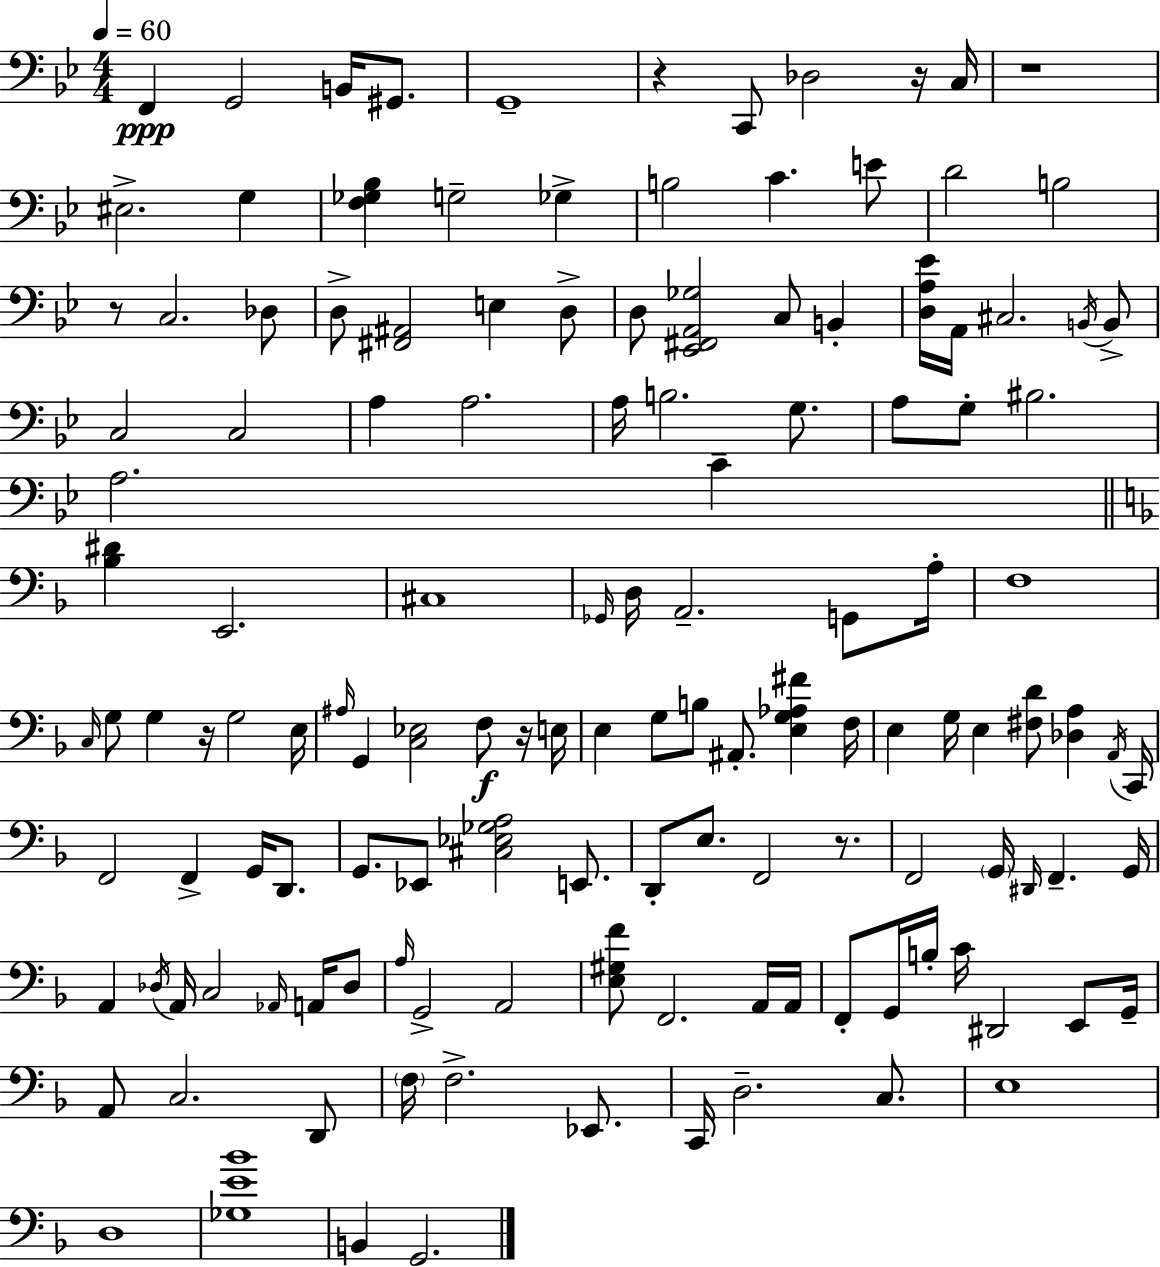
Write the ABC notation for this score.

X:1
T:
M:4/4
L:1/8
Q:1/4=60
K:Bb clef=bass
!ppp!F,,2 G,,4 =B,,/2 ^G,,3/2 | !tenuto!G,,8 | z2 C,, _D,4 z/2 C,/2 | z8 |
!accent!^E,6 G,2 | [F,_G,B,]2 !tenuto!=G,4 !accent!_G,2 | =B,4 C3 =E | D4 =B,4 |
z C,6 _D, | !accent!D, [^F,,^A,,]4 =E,2 !accent!D, | D, [E,,^F,,A,,_G,]4 C, .=B,,2 | [D,A,E]/2 A,,/2 ^C,6 {/=B,,/2} !accent!=B,, |
C,4 C,4 | A,2 A,6 | A,/2 =B,6 G,3/2 | A, .G, ^B,6 |
A,6 !tenuto!C2 ||
K:Dm clef=bass
[B,^D]2 E,,6 | ^C,8 | {_G,,/2} D,/2 !tenuto!A,,6 =G,, .A,/2 | F,8 |
{C,/2} G, G,2 z/2 G,4 E,/2 | {^A,/2} G,,2 [C,_E,]4 !f!F, z/2 =E,/2 | E,2 G, =B, .^A,,3/2 [E,G,_A,^F]2 =F,/2 | E,2 G,/2 E,2 [^F,D] [_D,A,]2 {/A,,/2} C,,/2 |
F,,4 !accent!F,,2 G,,/2 D,,3/2 | G,,3/2 _E,, [^C,_E,_G,A,]4 =E,,3/2 | .D,, E,3/2 F,,4 z3/2 | F,,4 G,,/2 {^D,,/2} !tenuto!F,,3 G,,/2 |
A,,2 {/_D,/2} A,,/2 C,4 {_A,,/2} =A,,/2 _D, | {A,/2} !accent!G,,4 A,,4 | [E,^G,F] F,,6 A,,/2 A,,/2 | .F,, G,,/2 .=B,/2 C/2 ^D,,4 E,, !tenuto!G,,/2 |
A,, C,6 D,, | F,/2 !accent!F,6 _E,,3/2 | C,,/2 !tenuto!D,6 C,3/2 | E,8 |
D,8 | [_G,EB]8 | =B,,2 G,,6 |]